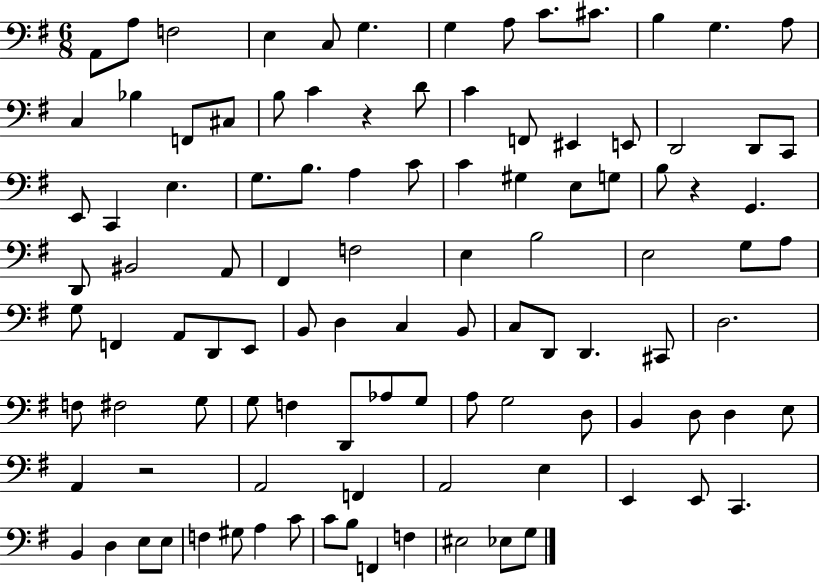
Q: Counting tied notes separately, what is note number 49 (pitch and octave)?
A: G3